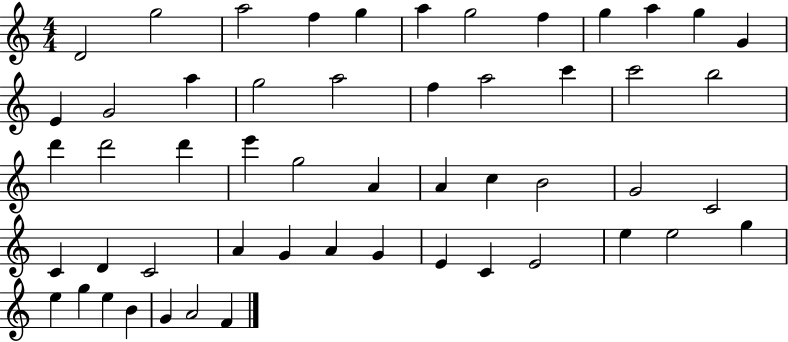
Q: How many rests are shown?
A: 0